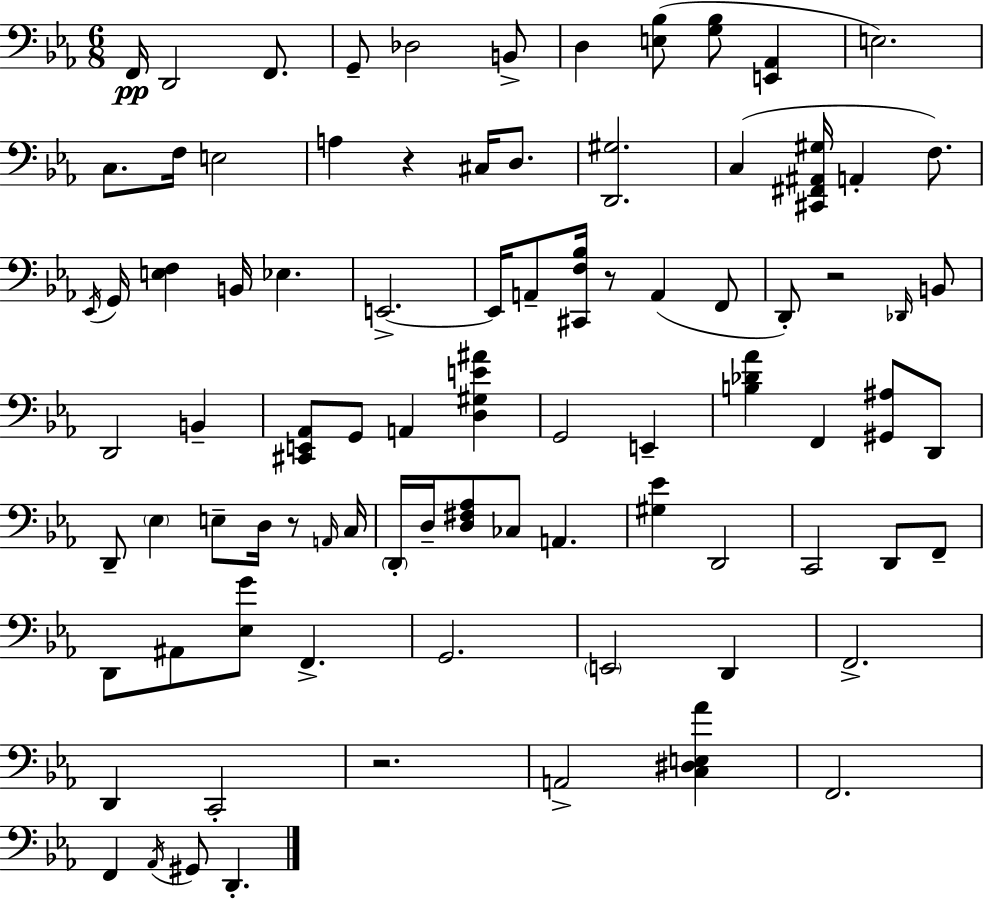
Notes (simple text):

F2/s D2/h F2/e. G2/e Db3/h B2/e D3/q [E3,Bb3]/e [G3,Bb3]/e [E2,Ab2]/q E3/h. C3/e. F3/s E3/h A3/q R/q C#3/s D3/e. [D2,G#3]/h. C3/q [C#2,F#2,A#2,G#3]/s A2/q F3/e. {Eb2/s} G2/s [E3,F3]/q B2/s Eb3/q. E2/h. E2/s A2/e [C#2,F3,Bb3]/s R/e A2/q F2/e D2/e R/h {Db2/s} B2/e D2/h B2/q [C#2,E2,Ab2]/e G2/e A2/q [D3,G#3,E4,A#4]/q G2/h E2/q [B3,Db4,Ab4]/q F2/q [G#2,A#3]/e D2/e D2/e Eb3/q E3/e D3/s R/e {A2/s} C3/s D2/s D3/s [D3,F#3,Ab3]/e Cb3/e A2/q. [G#3,Eb4]/q D2/h C2/h D2/e F2/e D2/e A#2/e [Eb3,G4]/e F2/q. G2/h. E2/h D2/q F2/h. D2/q C2/h R/h. A2/h [C3,D#3,E3,Ab4]/q F2/h. F2/q {Ab2/s} G#2/e D2/q.